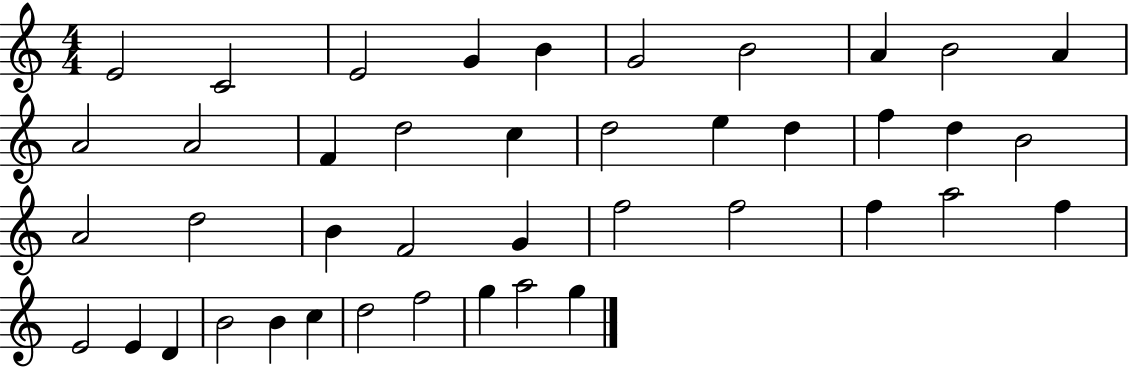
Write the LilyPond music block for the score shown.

{
  \clef treble
  \numericTimeSignature
  \time 4/4
  \key c \major
  e'2 c'2 | e'2 g'4 b'4 | g'2 b'2 | a'4 b'2 a'4 | \break a'2 a'2 | f'4 d''2 c''4 | d''2 e''4 d''4 | f''4 d''4 b'2 | \break a'2 d''2 | b'4 f'2 g'4 | f''2 f''2 | f''4 a''2 f''4 | \break e'2 e'4 d'4 | b'2 b'4 c''4 | d''2 f''2 | g''4 a''2 g''4 | \break \bar "|."
}